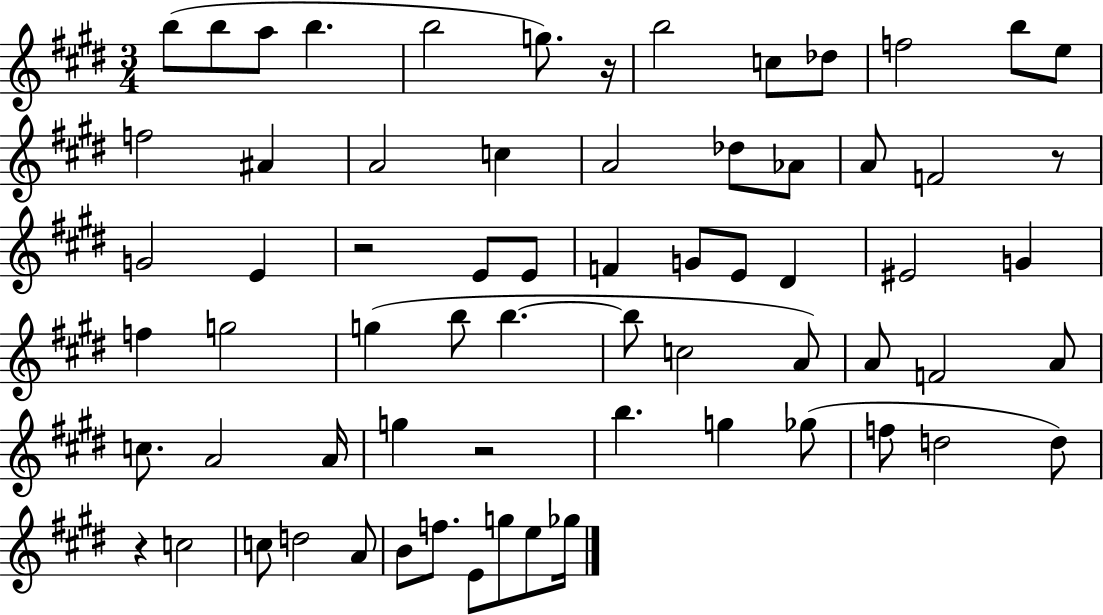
{
  \clef treble
  \numericTimeSignature
  \time 3/4
  \key e \major
  b''8( b''8 a''8 b''4. | b''2 g''8.) r16 | b''2 c''8 des''8 | f''2 b''8 e''8 | \break f''2 ais'4 | a'2 c''4 | a'2 des''8 aes'8 | a'8 f'2 r8 | \break g'2 e'4 | r2 e'8 e'8 | f'4 g'8 e'8 dis'4 | eis'2 g'4 | \break f''4 g''2 | g''4( b''8 b''4.~ | b''8 c''2 a'8) | a'8 f'2 a'8 | \break c''8. a'2 a'16 | g''4 r2 | b''4. g''4 ges''8( | f''8 d''2 d''8) | \break r4 c''2 | c''8 d''2 a'8 | b'8 f''8. e'8 g''8 e''8 ges''16 | \bar "|."
}